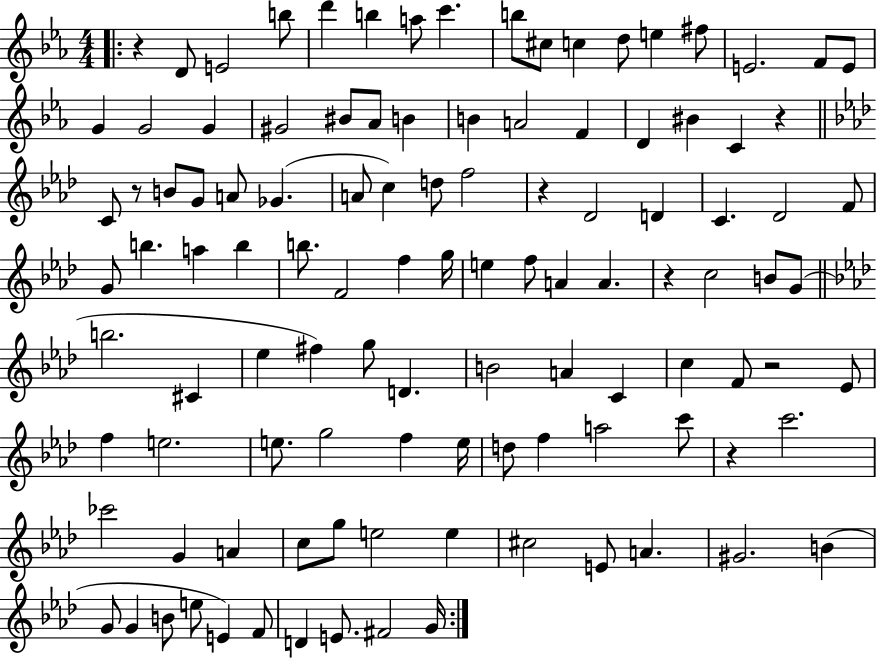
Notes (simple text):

R/q D4/e E4/h B5/e D6/q B5/q A5/e C6/q. B5/e C#5/e C5/q D5/e E5/q F#5/e E4/h. F4/e E4/e G4/q G4/h G4/q G#4/h B#4/e Ab4/e B4/q B4/q A4/h F4/q D4/q B#4/q C4/q R/q C4/e R/e B4/e G4/e A4/e Gb4/q. A4/e C5/q D5/e F5/h R/q Db4/h D4/q C4/q. Db4/h F4/e G4/e B5/q. A5/q B5/q B5/e. F4/h F5/q G5/s E5/q F5/e A4/q A4/q. R/q C5/h B4/e G4/e B5/h. C#4/q Eb5/q F#5/q G5/e D4/q. B4/h A4/q C4/q C5/q F4/e R/h Eb4/e F5/q E5/h. E5/e. G5/h F5/q E5/s D5/e F5/q A5/h C6/e R/q C6/h. Cb6/h G4/q A4/q C5/e G5/e E5/h E5/q C#5/h E4/e A4/q. G#4/h. B4/q G4/e G4/q B4/e E5/e E4/q F4/e D4/q E4/e. F#4/h G4/s